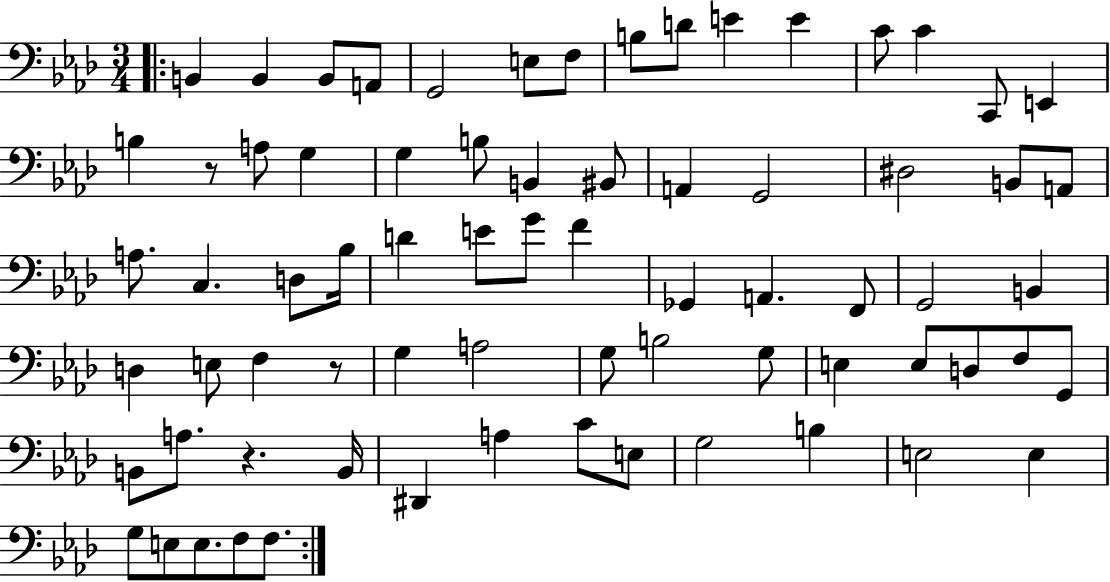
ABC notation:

X:1
T:
M:3/4
L:1/8
K:Ab clef=bass
|: =B,,2 =B,,2 =B,, =A,, | G,,4 =E, F, | =B, =D =E2 =E2 | C C2 C,, =E,,2 |
=B,2 z =A, G,2 | G,2 =B, =B,,2 ^B,, | =A,,2 G,,4 | ^D,4 =B,, =A,, |
=A,3/2 C,3 =D, B,/2 | =D2 =E G F2 | _G,,2 =A,,3 F,, | G,,4 =B,,2 |
=D,2 =E, F,2 z | G,2 =A,4 | G, =B,4 G, | =E,2 =E, =D, F, G,, |
=B,, =A,3/2 z3 =B,,/2 | ^D,,2 =A,2 C =E, | G,4 =B,2 | =E,4 =E,2 |
G, =E, =E,3/2 F, F,3/2 :|